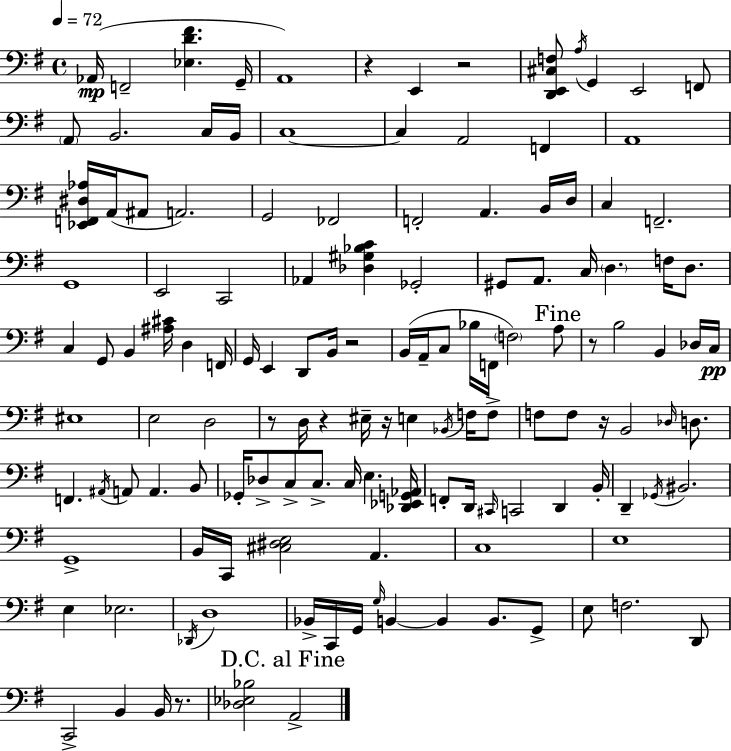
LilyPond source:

{
  \clef bass
  \time 4/4
  \defaultTimeSignature
  \key e \minor
  \tempo 4 = 72
  aes,16(\mp f,2-- <ees d' fis'>4. g,16-- | a,1) | r4 e,4 r2 | <d, e, cis f>8 \acciaccatura { a16 } g,4 e,2 f,8 | \break \parenthesize a,8 b,2. c16 b,16 | c1~ | c4 a,2 f,4 | a,1 | \break <ees, f, dis aes>16 a,16( ais,8 a,2.) | g,2 fes,2 | f,2-. a,4. b,16 d16 | c4 f,2.-- | \break g,1 | e,2 c,2 | aes,4 <des gis bes c'>4 ges,2-. | gis,8 a,8. c16 \parenthesize d4. f16 d8. | \break c4 g,8 b,4 <ais cis'>16 d4 f,16 | g,16 e,4 d,8 b,16 r2 | b,16( a,16-- c8 bes16 f,16 \parenthesize f2) a8 | \once \override Score.RehearsalMark.break-visibility = #begin-of-line-invisible \once \override Score.RehearsalMark.self-alignment-X = #RIGHT \mark "Fine" r8 b2 b,4 des16 c16\pp | \break eis1 | e2 d2 | r8 d16 r4 eis16-- r16 e4 \acciaccatura { bes,16 } f16 f8-> | f8 f8 r16 b,2 \grace { des16 } d8. | \break f,4. \acciaccatura { ais,16 } a,8 a,4. b,8 | ges,16-. des8-> c8-> c8.-> c16 e4. <des, ees, g, aes,>16 | f,8-. d,16 \grace { cis,16 } c,2 d,4 b,16-. | d,4-- \acciaccatura { ges,16 } bis,2. | \break g,1-> | b,16 c,16 <cis dis e>2 a,4. | c1 | e1 | \break e4 ees2. | \acciaccatura { des,16 } d1 | bes,16-> c,16 g,16 \grace { g16 } b,4~ b,4 b,8. g,8-> | e8 f2. d,8 | \break c,2-> b,4 b,16 r8. | <des ees bes>2 a,2-> | \once \override Score.RehearsalMark.break-visibility = #begin-of-line-invisible \once \override Score.RehearsalMark.self-alignment-X = #RIGHT \mark "D.C. al Fine" \bar "|."
}